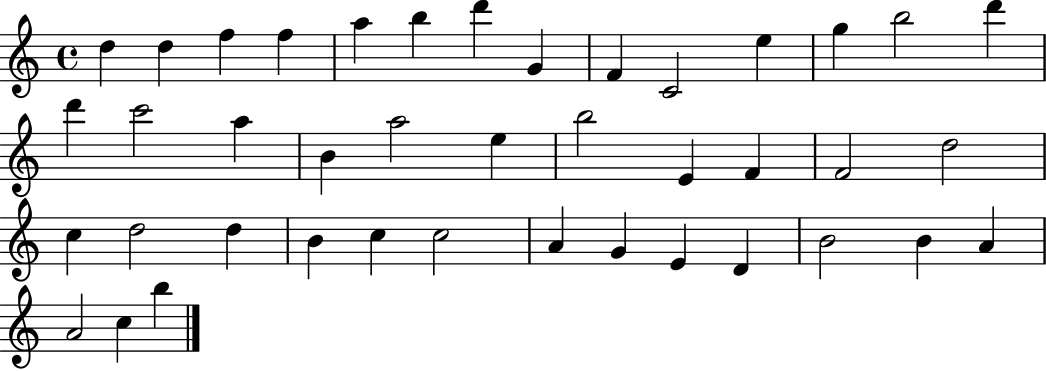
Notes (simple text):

D5/q D5/q F5/q F5/q A5/q B5/q D6/q G4/q F4/q C4/h E5/q G5/q B5/h D6/q D6/q C6/h A5/q B4/q A5/h E5/q B5/h E4/q F4/q F4/h D5/h C5/q D5/h D5/q B4/q C5/q C5/h A4/q G4/q E4/q D4/q B4/h B4/q A4/q A4/h C5/q B5/q